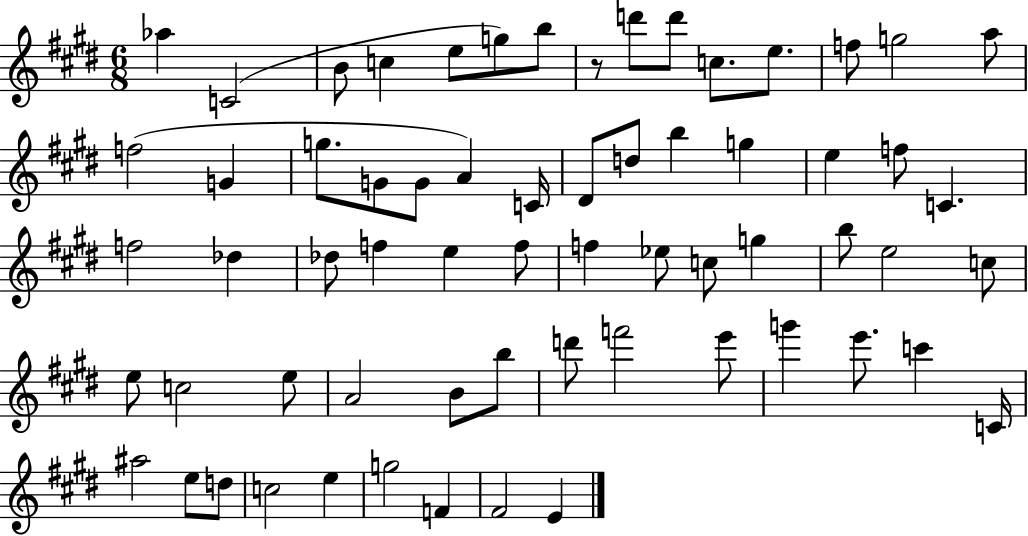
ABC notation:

X:1
T:
M:6/8
L:1/8
K:E
_a2 (=C4 | B =c2 e =g) b | z =d' =d' =c3/2 e3/2 | =f =g4 a |
(=f4 =G2 | =g3/2 =G =G A2) =C/2 | D =d b2 =g2 | e2 =f =C3 |
=f4 _d2 | _d =f2 e2 =f | =f2 _e =c =g2 | b e4 =c |
e =c4 e | A4 B b | =d' =f'4 e' | =g'2 e'3/2 =c'2 =C/2 |
^a4 e =d | =c4 e2 | =g4 =F2 | F4 E2 |]